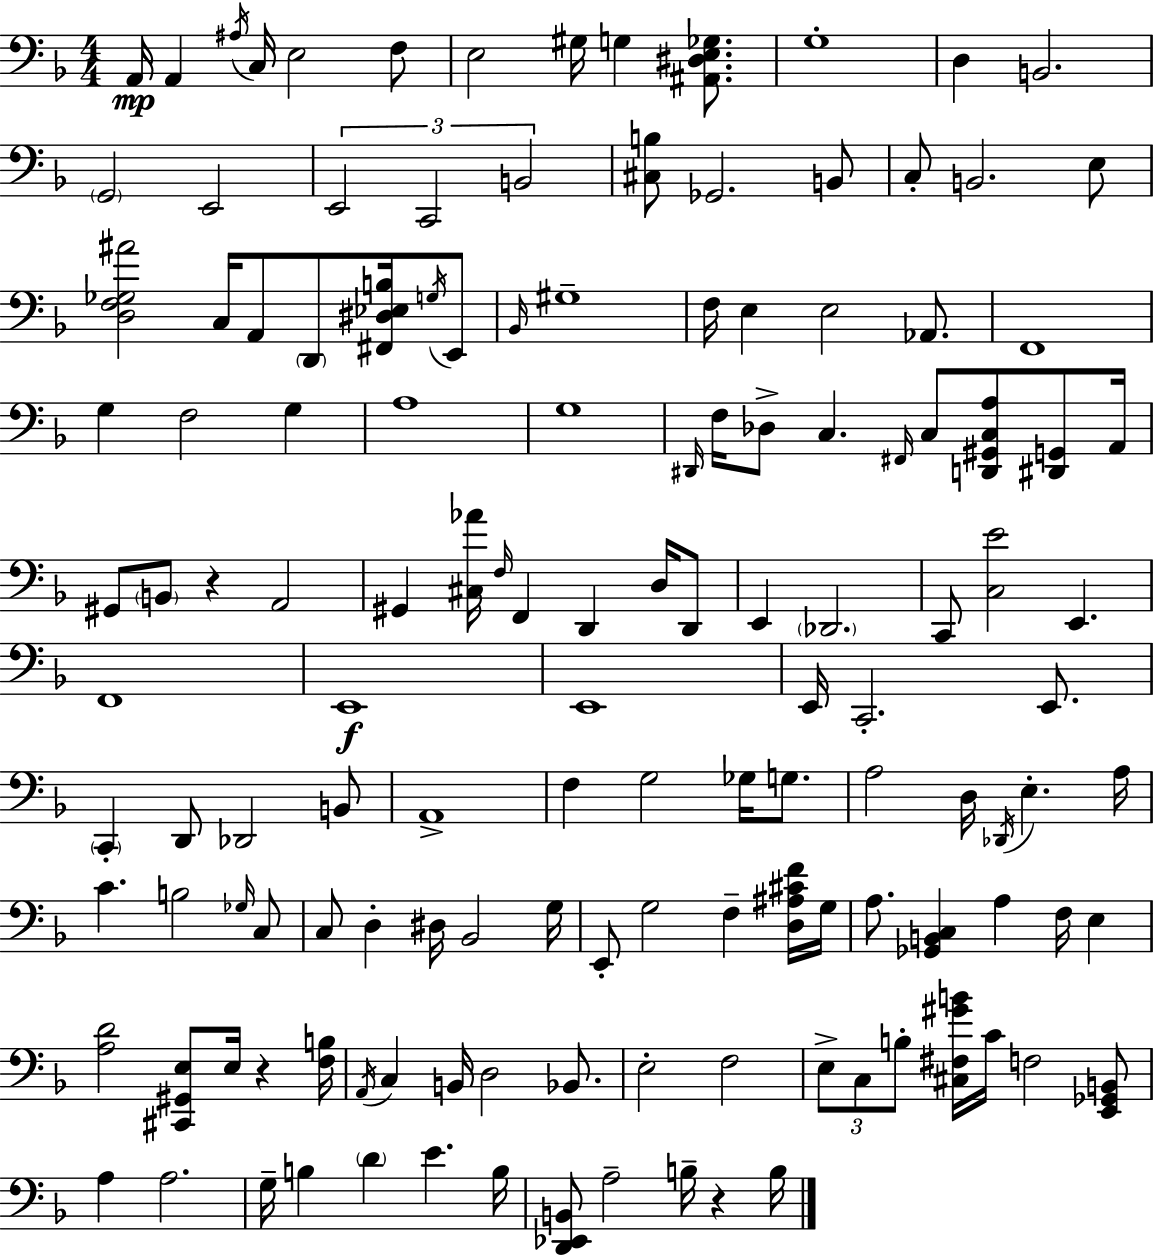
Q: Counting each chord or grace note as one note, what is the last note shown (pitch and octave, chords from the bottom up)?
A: B3